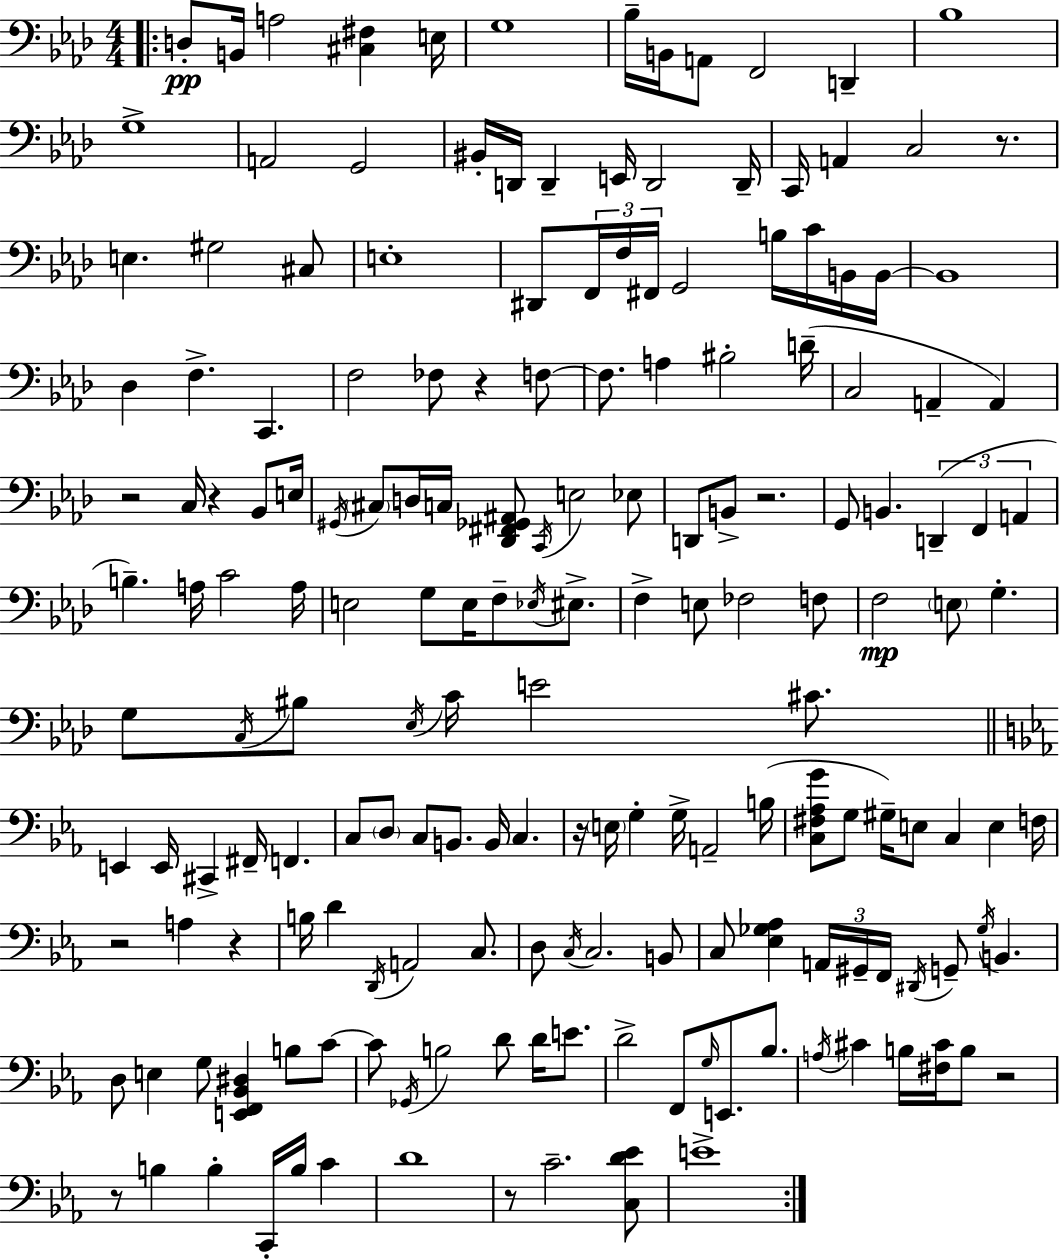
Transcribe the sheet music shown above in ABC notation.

X:1
T:
M:4/4
L:1/8
K:Ab clef=bass
|: !pp!.=D, =B,,/2 =A,4 [^C,^F,]2 =E,/2 | G,8 | !tenuto!B,/2 =B,,/2 =A,, F,,4 !tenuto!=D,,2 | B,8 |
!accent!G,8 | =A,,4 G,,4 | .^B,,/2 =D,,/2 !tenuto!=D,,2 =E,,/2 =D,,4 !tenuto!=D,,/2 | C,,/2 =A,,2 C,4 z3/2 |
=E,3 ^G,4 ^C, | .=E,8 | ^D,, (3F,,/2 F,/2 ^F,,/2 G,,4 =B,/2 C/2 =B,,/2 =B,,/2- | =B,,8 |
D,2 !accent!F,3 C,,3 | F,4 _F, z2 =F,- | F,3/2 =A,2 .^B,4 (!tenuto!=D/2 | C,4 !tenuto!=A,,2 =A,,2) |
z4 C,/2 z2 B,, =E,/2 | {/^G,,/2} ^C, =D,/2 =C,/2 [_D,,^F,,_G,,^A,,] {/=C,,/2} =E,4 _E, | =D,, !accent!=B,, z6 | G,, =B,,3 (3(!tenuto!=D,,2 F,,2 =A,,2 |
!tenuto!=B,3) =A,/2 C4 =A,/2 | =E,4 G, =E,/2 !tenuto!F, {/_E,/2} !accent!^E,3/2 | !accent!F,2 =E, _F,4 =F, | !mp!F,4 =E, .G,3 |
G, {/C,/2} ^B, {/E,/2} C/2 =E4 ^C3/2 ||
K:Eb clef=bass
=E,,2 =E,,/2 !accent!^C,,2 !tenuto!^F,,/2 =F,,3 | C, D, C, =B,,3/2 =B,,/2 C,3 | z/2 =E,/2 .G,2 !accent!G,/2 !tenuto!=A,,4 (=B,/2 | [C,^F,A,G] G, !tenuto!^G,/2) =E, C,2 =E,2 =F,/2 |
z4 =A,2 z2 | =B,/2 D2 {/D,,/2} =A,,4 C,3/2 | D, {/C,/2} C,6 =B,, | C, [E,_G,A,]2 (3=A,,/2 !tenuto!^G,,/2 F,,/2 {/^D,,/2} !tenuto!=G,, {/_G,/2} =B,,3 |
D, =E,2 G, [=E,,F,,B,,^D,]2 =B, C- | C {/_G,,/2} =B,4 D D/2 =E3/2 | !accent!D4 F,, {G,/2} =E,,3/2 B,3/2 | {/=A,/2} ^C2 =B,/2 [^F,^C]/2 =B, z4 |
z =B,2 .=B,2 .C,,/2 =B,/2 C2 | D8 | z !tenuto!C6 [C,DE] | !accent!=E8 :|